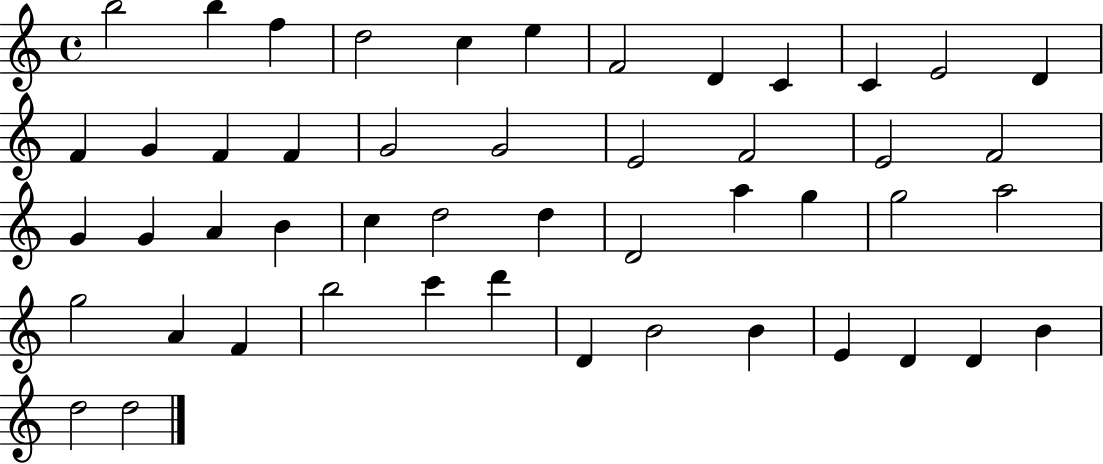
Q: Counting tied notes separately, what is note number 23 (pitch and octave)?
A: G4